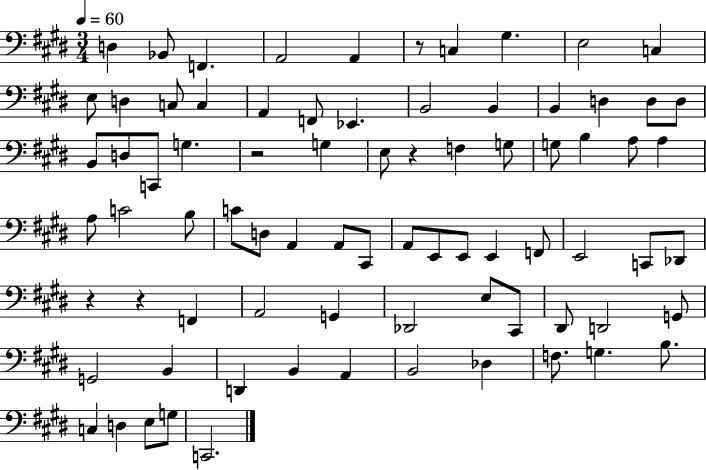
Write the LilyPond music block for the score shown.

{
  \clef bass
  \numericTimeSignature
  \time 3/4
  \key e \major
  \tempo 4 = 60
  d4 bes,8 f,4. | a,2 a,4 | r8 c4 gis4. | e2 c4 | \break e8 d4 c8 c4 | a,4 f,8 ees,4. | b,2 b,4 | b,4 d4 d8 d8 | \break b,8 d8 c,8 g4. | r2 g4 | e8 r4 f4 g8 | g8 b4 a8 a4 | \break a8 c'2 b8 | c'8 d8 a,4 a,8 cis,8 | a,8 e,8 e,8 e,4 f,8 | e,2 c,8 des,8 | \break r4 r4 f,4 | a,2 g,4 | des,2 e8 cis,8 | dis,8 d,2 g,8 | \break g,2 b,4 | d,4 b,4 a,4 | b,2 des4 | f8. g4. b8. | \break c4 d4 e8 g8 | c,2. | \bar "|."
}